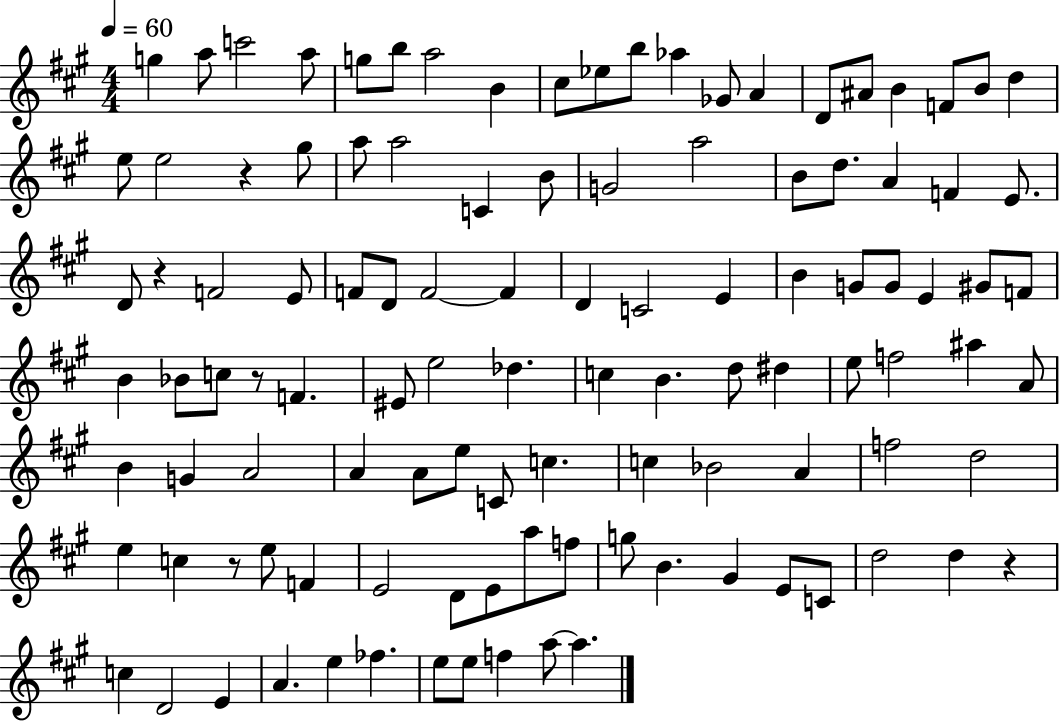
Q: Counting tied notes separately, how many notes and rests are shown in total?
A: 110